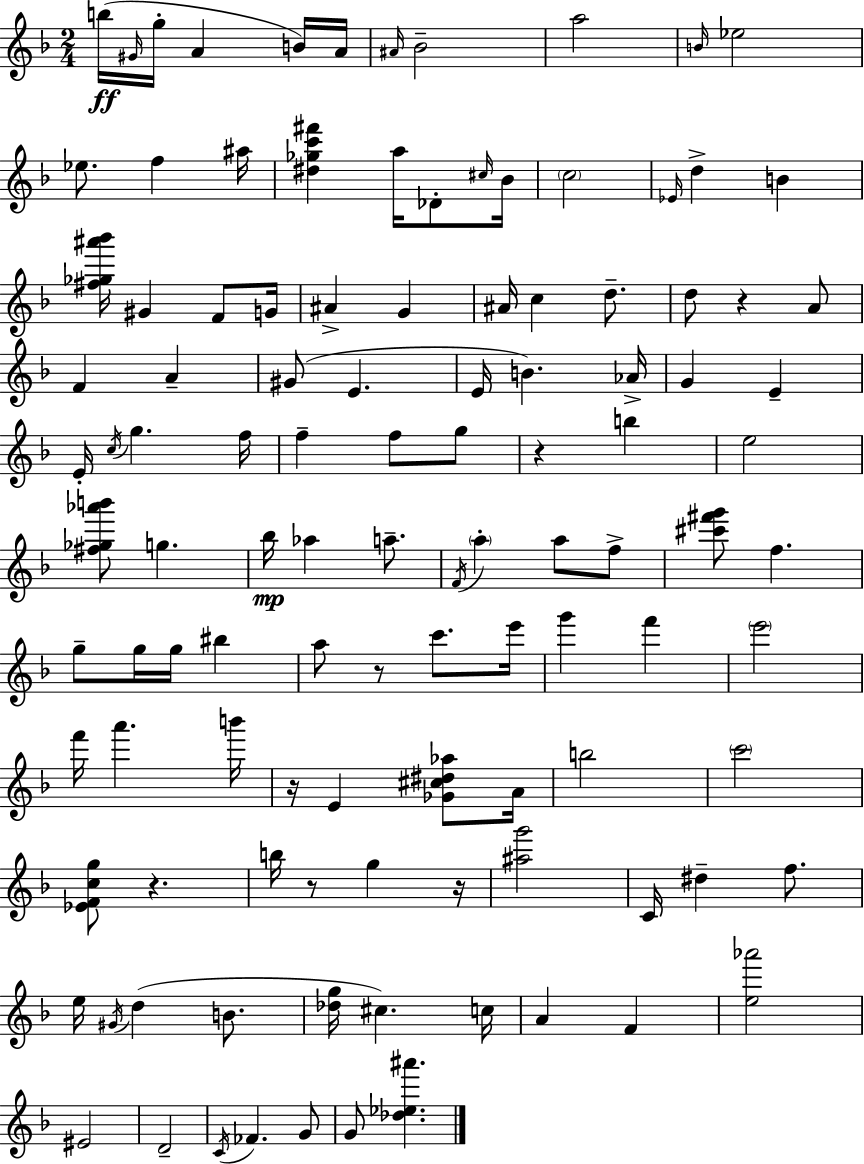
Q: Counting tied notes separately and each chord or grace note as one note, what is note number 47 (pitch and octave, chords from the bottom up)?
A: F5